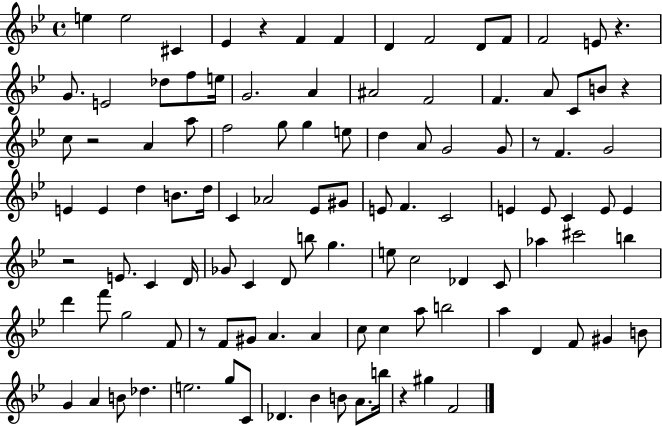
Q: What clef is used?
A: treble